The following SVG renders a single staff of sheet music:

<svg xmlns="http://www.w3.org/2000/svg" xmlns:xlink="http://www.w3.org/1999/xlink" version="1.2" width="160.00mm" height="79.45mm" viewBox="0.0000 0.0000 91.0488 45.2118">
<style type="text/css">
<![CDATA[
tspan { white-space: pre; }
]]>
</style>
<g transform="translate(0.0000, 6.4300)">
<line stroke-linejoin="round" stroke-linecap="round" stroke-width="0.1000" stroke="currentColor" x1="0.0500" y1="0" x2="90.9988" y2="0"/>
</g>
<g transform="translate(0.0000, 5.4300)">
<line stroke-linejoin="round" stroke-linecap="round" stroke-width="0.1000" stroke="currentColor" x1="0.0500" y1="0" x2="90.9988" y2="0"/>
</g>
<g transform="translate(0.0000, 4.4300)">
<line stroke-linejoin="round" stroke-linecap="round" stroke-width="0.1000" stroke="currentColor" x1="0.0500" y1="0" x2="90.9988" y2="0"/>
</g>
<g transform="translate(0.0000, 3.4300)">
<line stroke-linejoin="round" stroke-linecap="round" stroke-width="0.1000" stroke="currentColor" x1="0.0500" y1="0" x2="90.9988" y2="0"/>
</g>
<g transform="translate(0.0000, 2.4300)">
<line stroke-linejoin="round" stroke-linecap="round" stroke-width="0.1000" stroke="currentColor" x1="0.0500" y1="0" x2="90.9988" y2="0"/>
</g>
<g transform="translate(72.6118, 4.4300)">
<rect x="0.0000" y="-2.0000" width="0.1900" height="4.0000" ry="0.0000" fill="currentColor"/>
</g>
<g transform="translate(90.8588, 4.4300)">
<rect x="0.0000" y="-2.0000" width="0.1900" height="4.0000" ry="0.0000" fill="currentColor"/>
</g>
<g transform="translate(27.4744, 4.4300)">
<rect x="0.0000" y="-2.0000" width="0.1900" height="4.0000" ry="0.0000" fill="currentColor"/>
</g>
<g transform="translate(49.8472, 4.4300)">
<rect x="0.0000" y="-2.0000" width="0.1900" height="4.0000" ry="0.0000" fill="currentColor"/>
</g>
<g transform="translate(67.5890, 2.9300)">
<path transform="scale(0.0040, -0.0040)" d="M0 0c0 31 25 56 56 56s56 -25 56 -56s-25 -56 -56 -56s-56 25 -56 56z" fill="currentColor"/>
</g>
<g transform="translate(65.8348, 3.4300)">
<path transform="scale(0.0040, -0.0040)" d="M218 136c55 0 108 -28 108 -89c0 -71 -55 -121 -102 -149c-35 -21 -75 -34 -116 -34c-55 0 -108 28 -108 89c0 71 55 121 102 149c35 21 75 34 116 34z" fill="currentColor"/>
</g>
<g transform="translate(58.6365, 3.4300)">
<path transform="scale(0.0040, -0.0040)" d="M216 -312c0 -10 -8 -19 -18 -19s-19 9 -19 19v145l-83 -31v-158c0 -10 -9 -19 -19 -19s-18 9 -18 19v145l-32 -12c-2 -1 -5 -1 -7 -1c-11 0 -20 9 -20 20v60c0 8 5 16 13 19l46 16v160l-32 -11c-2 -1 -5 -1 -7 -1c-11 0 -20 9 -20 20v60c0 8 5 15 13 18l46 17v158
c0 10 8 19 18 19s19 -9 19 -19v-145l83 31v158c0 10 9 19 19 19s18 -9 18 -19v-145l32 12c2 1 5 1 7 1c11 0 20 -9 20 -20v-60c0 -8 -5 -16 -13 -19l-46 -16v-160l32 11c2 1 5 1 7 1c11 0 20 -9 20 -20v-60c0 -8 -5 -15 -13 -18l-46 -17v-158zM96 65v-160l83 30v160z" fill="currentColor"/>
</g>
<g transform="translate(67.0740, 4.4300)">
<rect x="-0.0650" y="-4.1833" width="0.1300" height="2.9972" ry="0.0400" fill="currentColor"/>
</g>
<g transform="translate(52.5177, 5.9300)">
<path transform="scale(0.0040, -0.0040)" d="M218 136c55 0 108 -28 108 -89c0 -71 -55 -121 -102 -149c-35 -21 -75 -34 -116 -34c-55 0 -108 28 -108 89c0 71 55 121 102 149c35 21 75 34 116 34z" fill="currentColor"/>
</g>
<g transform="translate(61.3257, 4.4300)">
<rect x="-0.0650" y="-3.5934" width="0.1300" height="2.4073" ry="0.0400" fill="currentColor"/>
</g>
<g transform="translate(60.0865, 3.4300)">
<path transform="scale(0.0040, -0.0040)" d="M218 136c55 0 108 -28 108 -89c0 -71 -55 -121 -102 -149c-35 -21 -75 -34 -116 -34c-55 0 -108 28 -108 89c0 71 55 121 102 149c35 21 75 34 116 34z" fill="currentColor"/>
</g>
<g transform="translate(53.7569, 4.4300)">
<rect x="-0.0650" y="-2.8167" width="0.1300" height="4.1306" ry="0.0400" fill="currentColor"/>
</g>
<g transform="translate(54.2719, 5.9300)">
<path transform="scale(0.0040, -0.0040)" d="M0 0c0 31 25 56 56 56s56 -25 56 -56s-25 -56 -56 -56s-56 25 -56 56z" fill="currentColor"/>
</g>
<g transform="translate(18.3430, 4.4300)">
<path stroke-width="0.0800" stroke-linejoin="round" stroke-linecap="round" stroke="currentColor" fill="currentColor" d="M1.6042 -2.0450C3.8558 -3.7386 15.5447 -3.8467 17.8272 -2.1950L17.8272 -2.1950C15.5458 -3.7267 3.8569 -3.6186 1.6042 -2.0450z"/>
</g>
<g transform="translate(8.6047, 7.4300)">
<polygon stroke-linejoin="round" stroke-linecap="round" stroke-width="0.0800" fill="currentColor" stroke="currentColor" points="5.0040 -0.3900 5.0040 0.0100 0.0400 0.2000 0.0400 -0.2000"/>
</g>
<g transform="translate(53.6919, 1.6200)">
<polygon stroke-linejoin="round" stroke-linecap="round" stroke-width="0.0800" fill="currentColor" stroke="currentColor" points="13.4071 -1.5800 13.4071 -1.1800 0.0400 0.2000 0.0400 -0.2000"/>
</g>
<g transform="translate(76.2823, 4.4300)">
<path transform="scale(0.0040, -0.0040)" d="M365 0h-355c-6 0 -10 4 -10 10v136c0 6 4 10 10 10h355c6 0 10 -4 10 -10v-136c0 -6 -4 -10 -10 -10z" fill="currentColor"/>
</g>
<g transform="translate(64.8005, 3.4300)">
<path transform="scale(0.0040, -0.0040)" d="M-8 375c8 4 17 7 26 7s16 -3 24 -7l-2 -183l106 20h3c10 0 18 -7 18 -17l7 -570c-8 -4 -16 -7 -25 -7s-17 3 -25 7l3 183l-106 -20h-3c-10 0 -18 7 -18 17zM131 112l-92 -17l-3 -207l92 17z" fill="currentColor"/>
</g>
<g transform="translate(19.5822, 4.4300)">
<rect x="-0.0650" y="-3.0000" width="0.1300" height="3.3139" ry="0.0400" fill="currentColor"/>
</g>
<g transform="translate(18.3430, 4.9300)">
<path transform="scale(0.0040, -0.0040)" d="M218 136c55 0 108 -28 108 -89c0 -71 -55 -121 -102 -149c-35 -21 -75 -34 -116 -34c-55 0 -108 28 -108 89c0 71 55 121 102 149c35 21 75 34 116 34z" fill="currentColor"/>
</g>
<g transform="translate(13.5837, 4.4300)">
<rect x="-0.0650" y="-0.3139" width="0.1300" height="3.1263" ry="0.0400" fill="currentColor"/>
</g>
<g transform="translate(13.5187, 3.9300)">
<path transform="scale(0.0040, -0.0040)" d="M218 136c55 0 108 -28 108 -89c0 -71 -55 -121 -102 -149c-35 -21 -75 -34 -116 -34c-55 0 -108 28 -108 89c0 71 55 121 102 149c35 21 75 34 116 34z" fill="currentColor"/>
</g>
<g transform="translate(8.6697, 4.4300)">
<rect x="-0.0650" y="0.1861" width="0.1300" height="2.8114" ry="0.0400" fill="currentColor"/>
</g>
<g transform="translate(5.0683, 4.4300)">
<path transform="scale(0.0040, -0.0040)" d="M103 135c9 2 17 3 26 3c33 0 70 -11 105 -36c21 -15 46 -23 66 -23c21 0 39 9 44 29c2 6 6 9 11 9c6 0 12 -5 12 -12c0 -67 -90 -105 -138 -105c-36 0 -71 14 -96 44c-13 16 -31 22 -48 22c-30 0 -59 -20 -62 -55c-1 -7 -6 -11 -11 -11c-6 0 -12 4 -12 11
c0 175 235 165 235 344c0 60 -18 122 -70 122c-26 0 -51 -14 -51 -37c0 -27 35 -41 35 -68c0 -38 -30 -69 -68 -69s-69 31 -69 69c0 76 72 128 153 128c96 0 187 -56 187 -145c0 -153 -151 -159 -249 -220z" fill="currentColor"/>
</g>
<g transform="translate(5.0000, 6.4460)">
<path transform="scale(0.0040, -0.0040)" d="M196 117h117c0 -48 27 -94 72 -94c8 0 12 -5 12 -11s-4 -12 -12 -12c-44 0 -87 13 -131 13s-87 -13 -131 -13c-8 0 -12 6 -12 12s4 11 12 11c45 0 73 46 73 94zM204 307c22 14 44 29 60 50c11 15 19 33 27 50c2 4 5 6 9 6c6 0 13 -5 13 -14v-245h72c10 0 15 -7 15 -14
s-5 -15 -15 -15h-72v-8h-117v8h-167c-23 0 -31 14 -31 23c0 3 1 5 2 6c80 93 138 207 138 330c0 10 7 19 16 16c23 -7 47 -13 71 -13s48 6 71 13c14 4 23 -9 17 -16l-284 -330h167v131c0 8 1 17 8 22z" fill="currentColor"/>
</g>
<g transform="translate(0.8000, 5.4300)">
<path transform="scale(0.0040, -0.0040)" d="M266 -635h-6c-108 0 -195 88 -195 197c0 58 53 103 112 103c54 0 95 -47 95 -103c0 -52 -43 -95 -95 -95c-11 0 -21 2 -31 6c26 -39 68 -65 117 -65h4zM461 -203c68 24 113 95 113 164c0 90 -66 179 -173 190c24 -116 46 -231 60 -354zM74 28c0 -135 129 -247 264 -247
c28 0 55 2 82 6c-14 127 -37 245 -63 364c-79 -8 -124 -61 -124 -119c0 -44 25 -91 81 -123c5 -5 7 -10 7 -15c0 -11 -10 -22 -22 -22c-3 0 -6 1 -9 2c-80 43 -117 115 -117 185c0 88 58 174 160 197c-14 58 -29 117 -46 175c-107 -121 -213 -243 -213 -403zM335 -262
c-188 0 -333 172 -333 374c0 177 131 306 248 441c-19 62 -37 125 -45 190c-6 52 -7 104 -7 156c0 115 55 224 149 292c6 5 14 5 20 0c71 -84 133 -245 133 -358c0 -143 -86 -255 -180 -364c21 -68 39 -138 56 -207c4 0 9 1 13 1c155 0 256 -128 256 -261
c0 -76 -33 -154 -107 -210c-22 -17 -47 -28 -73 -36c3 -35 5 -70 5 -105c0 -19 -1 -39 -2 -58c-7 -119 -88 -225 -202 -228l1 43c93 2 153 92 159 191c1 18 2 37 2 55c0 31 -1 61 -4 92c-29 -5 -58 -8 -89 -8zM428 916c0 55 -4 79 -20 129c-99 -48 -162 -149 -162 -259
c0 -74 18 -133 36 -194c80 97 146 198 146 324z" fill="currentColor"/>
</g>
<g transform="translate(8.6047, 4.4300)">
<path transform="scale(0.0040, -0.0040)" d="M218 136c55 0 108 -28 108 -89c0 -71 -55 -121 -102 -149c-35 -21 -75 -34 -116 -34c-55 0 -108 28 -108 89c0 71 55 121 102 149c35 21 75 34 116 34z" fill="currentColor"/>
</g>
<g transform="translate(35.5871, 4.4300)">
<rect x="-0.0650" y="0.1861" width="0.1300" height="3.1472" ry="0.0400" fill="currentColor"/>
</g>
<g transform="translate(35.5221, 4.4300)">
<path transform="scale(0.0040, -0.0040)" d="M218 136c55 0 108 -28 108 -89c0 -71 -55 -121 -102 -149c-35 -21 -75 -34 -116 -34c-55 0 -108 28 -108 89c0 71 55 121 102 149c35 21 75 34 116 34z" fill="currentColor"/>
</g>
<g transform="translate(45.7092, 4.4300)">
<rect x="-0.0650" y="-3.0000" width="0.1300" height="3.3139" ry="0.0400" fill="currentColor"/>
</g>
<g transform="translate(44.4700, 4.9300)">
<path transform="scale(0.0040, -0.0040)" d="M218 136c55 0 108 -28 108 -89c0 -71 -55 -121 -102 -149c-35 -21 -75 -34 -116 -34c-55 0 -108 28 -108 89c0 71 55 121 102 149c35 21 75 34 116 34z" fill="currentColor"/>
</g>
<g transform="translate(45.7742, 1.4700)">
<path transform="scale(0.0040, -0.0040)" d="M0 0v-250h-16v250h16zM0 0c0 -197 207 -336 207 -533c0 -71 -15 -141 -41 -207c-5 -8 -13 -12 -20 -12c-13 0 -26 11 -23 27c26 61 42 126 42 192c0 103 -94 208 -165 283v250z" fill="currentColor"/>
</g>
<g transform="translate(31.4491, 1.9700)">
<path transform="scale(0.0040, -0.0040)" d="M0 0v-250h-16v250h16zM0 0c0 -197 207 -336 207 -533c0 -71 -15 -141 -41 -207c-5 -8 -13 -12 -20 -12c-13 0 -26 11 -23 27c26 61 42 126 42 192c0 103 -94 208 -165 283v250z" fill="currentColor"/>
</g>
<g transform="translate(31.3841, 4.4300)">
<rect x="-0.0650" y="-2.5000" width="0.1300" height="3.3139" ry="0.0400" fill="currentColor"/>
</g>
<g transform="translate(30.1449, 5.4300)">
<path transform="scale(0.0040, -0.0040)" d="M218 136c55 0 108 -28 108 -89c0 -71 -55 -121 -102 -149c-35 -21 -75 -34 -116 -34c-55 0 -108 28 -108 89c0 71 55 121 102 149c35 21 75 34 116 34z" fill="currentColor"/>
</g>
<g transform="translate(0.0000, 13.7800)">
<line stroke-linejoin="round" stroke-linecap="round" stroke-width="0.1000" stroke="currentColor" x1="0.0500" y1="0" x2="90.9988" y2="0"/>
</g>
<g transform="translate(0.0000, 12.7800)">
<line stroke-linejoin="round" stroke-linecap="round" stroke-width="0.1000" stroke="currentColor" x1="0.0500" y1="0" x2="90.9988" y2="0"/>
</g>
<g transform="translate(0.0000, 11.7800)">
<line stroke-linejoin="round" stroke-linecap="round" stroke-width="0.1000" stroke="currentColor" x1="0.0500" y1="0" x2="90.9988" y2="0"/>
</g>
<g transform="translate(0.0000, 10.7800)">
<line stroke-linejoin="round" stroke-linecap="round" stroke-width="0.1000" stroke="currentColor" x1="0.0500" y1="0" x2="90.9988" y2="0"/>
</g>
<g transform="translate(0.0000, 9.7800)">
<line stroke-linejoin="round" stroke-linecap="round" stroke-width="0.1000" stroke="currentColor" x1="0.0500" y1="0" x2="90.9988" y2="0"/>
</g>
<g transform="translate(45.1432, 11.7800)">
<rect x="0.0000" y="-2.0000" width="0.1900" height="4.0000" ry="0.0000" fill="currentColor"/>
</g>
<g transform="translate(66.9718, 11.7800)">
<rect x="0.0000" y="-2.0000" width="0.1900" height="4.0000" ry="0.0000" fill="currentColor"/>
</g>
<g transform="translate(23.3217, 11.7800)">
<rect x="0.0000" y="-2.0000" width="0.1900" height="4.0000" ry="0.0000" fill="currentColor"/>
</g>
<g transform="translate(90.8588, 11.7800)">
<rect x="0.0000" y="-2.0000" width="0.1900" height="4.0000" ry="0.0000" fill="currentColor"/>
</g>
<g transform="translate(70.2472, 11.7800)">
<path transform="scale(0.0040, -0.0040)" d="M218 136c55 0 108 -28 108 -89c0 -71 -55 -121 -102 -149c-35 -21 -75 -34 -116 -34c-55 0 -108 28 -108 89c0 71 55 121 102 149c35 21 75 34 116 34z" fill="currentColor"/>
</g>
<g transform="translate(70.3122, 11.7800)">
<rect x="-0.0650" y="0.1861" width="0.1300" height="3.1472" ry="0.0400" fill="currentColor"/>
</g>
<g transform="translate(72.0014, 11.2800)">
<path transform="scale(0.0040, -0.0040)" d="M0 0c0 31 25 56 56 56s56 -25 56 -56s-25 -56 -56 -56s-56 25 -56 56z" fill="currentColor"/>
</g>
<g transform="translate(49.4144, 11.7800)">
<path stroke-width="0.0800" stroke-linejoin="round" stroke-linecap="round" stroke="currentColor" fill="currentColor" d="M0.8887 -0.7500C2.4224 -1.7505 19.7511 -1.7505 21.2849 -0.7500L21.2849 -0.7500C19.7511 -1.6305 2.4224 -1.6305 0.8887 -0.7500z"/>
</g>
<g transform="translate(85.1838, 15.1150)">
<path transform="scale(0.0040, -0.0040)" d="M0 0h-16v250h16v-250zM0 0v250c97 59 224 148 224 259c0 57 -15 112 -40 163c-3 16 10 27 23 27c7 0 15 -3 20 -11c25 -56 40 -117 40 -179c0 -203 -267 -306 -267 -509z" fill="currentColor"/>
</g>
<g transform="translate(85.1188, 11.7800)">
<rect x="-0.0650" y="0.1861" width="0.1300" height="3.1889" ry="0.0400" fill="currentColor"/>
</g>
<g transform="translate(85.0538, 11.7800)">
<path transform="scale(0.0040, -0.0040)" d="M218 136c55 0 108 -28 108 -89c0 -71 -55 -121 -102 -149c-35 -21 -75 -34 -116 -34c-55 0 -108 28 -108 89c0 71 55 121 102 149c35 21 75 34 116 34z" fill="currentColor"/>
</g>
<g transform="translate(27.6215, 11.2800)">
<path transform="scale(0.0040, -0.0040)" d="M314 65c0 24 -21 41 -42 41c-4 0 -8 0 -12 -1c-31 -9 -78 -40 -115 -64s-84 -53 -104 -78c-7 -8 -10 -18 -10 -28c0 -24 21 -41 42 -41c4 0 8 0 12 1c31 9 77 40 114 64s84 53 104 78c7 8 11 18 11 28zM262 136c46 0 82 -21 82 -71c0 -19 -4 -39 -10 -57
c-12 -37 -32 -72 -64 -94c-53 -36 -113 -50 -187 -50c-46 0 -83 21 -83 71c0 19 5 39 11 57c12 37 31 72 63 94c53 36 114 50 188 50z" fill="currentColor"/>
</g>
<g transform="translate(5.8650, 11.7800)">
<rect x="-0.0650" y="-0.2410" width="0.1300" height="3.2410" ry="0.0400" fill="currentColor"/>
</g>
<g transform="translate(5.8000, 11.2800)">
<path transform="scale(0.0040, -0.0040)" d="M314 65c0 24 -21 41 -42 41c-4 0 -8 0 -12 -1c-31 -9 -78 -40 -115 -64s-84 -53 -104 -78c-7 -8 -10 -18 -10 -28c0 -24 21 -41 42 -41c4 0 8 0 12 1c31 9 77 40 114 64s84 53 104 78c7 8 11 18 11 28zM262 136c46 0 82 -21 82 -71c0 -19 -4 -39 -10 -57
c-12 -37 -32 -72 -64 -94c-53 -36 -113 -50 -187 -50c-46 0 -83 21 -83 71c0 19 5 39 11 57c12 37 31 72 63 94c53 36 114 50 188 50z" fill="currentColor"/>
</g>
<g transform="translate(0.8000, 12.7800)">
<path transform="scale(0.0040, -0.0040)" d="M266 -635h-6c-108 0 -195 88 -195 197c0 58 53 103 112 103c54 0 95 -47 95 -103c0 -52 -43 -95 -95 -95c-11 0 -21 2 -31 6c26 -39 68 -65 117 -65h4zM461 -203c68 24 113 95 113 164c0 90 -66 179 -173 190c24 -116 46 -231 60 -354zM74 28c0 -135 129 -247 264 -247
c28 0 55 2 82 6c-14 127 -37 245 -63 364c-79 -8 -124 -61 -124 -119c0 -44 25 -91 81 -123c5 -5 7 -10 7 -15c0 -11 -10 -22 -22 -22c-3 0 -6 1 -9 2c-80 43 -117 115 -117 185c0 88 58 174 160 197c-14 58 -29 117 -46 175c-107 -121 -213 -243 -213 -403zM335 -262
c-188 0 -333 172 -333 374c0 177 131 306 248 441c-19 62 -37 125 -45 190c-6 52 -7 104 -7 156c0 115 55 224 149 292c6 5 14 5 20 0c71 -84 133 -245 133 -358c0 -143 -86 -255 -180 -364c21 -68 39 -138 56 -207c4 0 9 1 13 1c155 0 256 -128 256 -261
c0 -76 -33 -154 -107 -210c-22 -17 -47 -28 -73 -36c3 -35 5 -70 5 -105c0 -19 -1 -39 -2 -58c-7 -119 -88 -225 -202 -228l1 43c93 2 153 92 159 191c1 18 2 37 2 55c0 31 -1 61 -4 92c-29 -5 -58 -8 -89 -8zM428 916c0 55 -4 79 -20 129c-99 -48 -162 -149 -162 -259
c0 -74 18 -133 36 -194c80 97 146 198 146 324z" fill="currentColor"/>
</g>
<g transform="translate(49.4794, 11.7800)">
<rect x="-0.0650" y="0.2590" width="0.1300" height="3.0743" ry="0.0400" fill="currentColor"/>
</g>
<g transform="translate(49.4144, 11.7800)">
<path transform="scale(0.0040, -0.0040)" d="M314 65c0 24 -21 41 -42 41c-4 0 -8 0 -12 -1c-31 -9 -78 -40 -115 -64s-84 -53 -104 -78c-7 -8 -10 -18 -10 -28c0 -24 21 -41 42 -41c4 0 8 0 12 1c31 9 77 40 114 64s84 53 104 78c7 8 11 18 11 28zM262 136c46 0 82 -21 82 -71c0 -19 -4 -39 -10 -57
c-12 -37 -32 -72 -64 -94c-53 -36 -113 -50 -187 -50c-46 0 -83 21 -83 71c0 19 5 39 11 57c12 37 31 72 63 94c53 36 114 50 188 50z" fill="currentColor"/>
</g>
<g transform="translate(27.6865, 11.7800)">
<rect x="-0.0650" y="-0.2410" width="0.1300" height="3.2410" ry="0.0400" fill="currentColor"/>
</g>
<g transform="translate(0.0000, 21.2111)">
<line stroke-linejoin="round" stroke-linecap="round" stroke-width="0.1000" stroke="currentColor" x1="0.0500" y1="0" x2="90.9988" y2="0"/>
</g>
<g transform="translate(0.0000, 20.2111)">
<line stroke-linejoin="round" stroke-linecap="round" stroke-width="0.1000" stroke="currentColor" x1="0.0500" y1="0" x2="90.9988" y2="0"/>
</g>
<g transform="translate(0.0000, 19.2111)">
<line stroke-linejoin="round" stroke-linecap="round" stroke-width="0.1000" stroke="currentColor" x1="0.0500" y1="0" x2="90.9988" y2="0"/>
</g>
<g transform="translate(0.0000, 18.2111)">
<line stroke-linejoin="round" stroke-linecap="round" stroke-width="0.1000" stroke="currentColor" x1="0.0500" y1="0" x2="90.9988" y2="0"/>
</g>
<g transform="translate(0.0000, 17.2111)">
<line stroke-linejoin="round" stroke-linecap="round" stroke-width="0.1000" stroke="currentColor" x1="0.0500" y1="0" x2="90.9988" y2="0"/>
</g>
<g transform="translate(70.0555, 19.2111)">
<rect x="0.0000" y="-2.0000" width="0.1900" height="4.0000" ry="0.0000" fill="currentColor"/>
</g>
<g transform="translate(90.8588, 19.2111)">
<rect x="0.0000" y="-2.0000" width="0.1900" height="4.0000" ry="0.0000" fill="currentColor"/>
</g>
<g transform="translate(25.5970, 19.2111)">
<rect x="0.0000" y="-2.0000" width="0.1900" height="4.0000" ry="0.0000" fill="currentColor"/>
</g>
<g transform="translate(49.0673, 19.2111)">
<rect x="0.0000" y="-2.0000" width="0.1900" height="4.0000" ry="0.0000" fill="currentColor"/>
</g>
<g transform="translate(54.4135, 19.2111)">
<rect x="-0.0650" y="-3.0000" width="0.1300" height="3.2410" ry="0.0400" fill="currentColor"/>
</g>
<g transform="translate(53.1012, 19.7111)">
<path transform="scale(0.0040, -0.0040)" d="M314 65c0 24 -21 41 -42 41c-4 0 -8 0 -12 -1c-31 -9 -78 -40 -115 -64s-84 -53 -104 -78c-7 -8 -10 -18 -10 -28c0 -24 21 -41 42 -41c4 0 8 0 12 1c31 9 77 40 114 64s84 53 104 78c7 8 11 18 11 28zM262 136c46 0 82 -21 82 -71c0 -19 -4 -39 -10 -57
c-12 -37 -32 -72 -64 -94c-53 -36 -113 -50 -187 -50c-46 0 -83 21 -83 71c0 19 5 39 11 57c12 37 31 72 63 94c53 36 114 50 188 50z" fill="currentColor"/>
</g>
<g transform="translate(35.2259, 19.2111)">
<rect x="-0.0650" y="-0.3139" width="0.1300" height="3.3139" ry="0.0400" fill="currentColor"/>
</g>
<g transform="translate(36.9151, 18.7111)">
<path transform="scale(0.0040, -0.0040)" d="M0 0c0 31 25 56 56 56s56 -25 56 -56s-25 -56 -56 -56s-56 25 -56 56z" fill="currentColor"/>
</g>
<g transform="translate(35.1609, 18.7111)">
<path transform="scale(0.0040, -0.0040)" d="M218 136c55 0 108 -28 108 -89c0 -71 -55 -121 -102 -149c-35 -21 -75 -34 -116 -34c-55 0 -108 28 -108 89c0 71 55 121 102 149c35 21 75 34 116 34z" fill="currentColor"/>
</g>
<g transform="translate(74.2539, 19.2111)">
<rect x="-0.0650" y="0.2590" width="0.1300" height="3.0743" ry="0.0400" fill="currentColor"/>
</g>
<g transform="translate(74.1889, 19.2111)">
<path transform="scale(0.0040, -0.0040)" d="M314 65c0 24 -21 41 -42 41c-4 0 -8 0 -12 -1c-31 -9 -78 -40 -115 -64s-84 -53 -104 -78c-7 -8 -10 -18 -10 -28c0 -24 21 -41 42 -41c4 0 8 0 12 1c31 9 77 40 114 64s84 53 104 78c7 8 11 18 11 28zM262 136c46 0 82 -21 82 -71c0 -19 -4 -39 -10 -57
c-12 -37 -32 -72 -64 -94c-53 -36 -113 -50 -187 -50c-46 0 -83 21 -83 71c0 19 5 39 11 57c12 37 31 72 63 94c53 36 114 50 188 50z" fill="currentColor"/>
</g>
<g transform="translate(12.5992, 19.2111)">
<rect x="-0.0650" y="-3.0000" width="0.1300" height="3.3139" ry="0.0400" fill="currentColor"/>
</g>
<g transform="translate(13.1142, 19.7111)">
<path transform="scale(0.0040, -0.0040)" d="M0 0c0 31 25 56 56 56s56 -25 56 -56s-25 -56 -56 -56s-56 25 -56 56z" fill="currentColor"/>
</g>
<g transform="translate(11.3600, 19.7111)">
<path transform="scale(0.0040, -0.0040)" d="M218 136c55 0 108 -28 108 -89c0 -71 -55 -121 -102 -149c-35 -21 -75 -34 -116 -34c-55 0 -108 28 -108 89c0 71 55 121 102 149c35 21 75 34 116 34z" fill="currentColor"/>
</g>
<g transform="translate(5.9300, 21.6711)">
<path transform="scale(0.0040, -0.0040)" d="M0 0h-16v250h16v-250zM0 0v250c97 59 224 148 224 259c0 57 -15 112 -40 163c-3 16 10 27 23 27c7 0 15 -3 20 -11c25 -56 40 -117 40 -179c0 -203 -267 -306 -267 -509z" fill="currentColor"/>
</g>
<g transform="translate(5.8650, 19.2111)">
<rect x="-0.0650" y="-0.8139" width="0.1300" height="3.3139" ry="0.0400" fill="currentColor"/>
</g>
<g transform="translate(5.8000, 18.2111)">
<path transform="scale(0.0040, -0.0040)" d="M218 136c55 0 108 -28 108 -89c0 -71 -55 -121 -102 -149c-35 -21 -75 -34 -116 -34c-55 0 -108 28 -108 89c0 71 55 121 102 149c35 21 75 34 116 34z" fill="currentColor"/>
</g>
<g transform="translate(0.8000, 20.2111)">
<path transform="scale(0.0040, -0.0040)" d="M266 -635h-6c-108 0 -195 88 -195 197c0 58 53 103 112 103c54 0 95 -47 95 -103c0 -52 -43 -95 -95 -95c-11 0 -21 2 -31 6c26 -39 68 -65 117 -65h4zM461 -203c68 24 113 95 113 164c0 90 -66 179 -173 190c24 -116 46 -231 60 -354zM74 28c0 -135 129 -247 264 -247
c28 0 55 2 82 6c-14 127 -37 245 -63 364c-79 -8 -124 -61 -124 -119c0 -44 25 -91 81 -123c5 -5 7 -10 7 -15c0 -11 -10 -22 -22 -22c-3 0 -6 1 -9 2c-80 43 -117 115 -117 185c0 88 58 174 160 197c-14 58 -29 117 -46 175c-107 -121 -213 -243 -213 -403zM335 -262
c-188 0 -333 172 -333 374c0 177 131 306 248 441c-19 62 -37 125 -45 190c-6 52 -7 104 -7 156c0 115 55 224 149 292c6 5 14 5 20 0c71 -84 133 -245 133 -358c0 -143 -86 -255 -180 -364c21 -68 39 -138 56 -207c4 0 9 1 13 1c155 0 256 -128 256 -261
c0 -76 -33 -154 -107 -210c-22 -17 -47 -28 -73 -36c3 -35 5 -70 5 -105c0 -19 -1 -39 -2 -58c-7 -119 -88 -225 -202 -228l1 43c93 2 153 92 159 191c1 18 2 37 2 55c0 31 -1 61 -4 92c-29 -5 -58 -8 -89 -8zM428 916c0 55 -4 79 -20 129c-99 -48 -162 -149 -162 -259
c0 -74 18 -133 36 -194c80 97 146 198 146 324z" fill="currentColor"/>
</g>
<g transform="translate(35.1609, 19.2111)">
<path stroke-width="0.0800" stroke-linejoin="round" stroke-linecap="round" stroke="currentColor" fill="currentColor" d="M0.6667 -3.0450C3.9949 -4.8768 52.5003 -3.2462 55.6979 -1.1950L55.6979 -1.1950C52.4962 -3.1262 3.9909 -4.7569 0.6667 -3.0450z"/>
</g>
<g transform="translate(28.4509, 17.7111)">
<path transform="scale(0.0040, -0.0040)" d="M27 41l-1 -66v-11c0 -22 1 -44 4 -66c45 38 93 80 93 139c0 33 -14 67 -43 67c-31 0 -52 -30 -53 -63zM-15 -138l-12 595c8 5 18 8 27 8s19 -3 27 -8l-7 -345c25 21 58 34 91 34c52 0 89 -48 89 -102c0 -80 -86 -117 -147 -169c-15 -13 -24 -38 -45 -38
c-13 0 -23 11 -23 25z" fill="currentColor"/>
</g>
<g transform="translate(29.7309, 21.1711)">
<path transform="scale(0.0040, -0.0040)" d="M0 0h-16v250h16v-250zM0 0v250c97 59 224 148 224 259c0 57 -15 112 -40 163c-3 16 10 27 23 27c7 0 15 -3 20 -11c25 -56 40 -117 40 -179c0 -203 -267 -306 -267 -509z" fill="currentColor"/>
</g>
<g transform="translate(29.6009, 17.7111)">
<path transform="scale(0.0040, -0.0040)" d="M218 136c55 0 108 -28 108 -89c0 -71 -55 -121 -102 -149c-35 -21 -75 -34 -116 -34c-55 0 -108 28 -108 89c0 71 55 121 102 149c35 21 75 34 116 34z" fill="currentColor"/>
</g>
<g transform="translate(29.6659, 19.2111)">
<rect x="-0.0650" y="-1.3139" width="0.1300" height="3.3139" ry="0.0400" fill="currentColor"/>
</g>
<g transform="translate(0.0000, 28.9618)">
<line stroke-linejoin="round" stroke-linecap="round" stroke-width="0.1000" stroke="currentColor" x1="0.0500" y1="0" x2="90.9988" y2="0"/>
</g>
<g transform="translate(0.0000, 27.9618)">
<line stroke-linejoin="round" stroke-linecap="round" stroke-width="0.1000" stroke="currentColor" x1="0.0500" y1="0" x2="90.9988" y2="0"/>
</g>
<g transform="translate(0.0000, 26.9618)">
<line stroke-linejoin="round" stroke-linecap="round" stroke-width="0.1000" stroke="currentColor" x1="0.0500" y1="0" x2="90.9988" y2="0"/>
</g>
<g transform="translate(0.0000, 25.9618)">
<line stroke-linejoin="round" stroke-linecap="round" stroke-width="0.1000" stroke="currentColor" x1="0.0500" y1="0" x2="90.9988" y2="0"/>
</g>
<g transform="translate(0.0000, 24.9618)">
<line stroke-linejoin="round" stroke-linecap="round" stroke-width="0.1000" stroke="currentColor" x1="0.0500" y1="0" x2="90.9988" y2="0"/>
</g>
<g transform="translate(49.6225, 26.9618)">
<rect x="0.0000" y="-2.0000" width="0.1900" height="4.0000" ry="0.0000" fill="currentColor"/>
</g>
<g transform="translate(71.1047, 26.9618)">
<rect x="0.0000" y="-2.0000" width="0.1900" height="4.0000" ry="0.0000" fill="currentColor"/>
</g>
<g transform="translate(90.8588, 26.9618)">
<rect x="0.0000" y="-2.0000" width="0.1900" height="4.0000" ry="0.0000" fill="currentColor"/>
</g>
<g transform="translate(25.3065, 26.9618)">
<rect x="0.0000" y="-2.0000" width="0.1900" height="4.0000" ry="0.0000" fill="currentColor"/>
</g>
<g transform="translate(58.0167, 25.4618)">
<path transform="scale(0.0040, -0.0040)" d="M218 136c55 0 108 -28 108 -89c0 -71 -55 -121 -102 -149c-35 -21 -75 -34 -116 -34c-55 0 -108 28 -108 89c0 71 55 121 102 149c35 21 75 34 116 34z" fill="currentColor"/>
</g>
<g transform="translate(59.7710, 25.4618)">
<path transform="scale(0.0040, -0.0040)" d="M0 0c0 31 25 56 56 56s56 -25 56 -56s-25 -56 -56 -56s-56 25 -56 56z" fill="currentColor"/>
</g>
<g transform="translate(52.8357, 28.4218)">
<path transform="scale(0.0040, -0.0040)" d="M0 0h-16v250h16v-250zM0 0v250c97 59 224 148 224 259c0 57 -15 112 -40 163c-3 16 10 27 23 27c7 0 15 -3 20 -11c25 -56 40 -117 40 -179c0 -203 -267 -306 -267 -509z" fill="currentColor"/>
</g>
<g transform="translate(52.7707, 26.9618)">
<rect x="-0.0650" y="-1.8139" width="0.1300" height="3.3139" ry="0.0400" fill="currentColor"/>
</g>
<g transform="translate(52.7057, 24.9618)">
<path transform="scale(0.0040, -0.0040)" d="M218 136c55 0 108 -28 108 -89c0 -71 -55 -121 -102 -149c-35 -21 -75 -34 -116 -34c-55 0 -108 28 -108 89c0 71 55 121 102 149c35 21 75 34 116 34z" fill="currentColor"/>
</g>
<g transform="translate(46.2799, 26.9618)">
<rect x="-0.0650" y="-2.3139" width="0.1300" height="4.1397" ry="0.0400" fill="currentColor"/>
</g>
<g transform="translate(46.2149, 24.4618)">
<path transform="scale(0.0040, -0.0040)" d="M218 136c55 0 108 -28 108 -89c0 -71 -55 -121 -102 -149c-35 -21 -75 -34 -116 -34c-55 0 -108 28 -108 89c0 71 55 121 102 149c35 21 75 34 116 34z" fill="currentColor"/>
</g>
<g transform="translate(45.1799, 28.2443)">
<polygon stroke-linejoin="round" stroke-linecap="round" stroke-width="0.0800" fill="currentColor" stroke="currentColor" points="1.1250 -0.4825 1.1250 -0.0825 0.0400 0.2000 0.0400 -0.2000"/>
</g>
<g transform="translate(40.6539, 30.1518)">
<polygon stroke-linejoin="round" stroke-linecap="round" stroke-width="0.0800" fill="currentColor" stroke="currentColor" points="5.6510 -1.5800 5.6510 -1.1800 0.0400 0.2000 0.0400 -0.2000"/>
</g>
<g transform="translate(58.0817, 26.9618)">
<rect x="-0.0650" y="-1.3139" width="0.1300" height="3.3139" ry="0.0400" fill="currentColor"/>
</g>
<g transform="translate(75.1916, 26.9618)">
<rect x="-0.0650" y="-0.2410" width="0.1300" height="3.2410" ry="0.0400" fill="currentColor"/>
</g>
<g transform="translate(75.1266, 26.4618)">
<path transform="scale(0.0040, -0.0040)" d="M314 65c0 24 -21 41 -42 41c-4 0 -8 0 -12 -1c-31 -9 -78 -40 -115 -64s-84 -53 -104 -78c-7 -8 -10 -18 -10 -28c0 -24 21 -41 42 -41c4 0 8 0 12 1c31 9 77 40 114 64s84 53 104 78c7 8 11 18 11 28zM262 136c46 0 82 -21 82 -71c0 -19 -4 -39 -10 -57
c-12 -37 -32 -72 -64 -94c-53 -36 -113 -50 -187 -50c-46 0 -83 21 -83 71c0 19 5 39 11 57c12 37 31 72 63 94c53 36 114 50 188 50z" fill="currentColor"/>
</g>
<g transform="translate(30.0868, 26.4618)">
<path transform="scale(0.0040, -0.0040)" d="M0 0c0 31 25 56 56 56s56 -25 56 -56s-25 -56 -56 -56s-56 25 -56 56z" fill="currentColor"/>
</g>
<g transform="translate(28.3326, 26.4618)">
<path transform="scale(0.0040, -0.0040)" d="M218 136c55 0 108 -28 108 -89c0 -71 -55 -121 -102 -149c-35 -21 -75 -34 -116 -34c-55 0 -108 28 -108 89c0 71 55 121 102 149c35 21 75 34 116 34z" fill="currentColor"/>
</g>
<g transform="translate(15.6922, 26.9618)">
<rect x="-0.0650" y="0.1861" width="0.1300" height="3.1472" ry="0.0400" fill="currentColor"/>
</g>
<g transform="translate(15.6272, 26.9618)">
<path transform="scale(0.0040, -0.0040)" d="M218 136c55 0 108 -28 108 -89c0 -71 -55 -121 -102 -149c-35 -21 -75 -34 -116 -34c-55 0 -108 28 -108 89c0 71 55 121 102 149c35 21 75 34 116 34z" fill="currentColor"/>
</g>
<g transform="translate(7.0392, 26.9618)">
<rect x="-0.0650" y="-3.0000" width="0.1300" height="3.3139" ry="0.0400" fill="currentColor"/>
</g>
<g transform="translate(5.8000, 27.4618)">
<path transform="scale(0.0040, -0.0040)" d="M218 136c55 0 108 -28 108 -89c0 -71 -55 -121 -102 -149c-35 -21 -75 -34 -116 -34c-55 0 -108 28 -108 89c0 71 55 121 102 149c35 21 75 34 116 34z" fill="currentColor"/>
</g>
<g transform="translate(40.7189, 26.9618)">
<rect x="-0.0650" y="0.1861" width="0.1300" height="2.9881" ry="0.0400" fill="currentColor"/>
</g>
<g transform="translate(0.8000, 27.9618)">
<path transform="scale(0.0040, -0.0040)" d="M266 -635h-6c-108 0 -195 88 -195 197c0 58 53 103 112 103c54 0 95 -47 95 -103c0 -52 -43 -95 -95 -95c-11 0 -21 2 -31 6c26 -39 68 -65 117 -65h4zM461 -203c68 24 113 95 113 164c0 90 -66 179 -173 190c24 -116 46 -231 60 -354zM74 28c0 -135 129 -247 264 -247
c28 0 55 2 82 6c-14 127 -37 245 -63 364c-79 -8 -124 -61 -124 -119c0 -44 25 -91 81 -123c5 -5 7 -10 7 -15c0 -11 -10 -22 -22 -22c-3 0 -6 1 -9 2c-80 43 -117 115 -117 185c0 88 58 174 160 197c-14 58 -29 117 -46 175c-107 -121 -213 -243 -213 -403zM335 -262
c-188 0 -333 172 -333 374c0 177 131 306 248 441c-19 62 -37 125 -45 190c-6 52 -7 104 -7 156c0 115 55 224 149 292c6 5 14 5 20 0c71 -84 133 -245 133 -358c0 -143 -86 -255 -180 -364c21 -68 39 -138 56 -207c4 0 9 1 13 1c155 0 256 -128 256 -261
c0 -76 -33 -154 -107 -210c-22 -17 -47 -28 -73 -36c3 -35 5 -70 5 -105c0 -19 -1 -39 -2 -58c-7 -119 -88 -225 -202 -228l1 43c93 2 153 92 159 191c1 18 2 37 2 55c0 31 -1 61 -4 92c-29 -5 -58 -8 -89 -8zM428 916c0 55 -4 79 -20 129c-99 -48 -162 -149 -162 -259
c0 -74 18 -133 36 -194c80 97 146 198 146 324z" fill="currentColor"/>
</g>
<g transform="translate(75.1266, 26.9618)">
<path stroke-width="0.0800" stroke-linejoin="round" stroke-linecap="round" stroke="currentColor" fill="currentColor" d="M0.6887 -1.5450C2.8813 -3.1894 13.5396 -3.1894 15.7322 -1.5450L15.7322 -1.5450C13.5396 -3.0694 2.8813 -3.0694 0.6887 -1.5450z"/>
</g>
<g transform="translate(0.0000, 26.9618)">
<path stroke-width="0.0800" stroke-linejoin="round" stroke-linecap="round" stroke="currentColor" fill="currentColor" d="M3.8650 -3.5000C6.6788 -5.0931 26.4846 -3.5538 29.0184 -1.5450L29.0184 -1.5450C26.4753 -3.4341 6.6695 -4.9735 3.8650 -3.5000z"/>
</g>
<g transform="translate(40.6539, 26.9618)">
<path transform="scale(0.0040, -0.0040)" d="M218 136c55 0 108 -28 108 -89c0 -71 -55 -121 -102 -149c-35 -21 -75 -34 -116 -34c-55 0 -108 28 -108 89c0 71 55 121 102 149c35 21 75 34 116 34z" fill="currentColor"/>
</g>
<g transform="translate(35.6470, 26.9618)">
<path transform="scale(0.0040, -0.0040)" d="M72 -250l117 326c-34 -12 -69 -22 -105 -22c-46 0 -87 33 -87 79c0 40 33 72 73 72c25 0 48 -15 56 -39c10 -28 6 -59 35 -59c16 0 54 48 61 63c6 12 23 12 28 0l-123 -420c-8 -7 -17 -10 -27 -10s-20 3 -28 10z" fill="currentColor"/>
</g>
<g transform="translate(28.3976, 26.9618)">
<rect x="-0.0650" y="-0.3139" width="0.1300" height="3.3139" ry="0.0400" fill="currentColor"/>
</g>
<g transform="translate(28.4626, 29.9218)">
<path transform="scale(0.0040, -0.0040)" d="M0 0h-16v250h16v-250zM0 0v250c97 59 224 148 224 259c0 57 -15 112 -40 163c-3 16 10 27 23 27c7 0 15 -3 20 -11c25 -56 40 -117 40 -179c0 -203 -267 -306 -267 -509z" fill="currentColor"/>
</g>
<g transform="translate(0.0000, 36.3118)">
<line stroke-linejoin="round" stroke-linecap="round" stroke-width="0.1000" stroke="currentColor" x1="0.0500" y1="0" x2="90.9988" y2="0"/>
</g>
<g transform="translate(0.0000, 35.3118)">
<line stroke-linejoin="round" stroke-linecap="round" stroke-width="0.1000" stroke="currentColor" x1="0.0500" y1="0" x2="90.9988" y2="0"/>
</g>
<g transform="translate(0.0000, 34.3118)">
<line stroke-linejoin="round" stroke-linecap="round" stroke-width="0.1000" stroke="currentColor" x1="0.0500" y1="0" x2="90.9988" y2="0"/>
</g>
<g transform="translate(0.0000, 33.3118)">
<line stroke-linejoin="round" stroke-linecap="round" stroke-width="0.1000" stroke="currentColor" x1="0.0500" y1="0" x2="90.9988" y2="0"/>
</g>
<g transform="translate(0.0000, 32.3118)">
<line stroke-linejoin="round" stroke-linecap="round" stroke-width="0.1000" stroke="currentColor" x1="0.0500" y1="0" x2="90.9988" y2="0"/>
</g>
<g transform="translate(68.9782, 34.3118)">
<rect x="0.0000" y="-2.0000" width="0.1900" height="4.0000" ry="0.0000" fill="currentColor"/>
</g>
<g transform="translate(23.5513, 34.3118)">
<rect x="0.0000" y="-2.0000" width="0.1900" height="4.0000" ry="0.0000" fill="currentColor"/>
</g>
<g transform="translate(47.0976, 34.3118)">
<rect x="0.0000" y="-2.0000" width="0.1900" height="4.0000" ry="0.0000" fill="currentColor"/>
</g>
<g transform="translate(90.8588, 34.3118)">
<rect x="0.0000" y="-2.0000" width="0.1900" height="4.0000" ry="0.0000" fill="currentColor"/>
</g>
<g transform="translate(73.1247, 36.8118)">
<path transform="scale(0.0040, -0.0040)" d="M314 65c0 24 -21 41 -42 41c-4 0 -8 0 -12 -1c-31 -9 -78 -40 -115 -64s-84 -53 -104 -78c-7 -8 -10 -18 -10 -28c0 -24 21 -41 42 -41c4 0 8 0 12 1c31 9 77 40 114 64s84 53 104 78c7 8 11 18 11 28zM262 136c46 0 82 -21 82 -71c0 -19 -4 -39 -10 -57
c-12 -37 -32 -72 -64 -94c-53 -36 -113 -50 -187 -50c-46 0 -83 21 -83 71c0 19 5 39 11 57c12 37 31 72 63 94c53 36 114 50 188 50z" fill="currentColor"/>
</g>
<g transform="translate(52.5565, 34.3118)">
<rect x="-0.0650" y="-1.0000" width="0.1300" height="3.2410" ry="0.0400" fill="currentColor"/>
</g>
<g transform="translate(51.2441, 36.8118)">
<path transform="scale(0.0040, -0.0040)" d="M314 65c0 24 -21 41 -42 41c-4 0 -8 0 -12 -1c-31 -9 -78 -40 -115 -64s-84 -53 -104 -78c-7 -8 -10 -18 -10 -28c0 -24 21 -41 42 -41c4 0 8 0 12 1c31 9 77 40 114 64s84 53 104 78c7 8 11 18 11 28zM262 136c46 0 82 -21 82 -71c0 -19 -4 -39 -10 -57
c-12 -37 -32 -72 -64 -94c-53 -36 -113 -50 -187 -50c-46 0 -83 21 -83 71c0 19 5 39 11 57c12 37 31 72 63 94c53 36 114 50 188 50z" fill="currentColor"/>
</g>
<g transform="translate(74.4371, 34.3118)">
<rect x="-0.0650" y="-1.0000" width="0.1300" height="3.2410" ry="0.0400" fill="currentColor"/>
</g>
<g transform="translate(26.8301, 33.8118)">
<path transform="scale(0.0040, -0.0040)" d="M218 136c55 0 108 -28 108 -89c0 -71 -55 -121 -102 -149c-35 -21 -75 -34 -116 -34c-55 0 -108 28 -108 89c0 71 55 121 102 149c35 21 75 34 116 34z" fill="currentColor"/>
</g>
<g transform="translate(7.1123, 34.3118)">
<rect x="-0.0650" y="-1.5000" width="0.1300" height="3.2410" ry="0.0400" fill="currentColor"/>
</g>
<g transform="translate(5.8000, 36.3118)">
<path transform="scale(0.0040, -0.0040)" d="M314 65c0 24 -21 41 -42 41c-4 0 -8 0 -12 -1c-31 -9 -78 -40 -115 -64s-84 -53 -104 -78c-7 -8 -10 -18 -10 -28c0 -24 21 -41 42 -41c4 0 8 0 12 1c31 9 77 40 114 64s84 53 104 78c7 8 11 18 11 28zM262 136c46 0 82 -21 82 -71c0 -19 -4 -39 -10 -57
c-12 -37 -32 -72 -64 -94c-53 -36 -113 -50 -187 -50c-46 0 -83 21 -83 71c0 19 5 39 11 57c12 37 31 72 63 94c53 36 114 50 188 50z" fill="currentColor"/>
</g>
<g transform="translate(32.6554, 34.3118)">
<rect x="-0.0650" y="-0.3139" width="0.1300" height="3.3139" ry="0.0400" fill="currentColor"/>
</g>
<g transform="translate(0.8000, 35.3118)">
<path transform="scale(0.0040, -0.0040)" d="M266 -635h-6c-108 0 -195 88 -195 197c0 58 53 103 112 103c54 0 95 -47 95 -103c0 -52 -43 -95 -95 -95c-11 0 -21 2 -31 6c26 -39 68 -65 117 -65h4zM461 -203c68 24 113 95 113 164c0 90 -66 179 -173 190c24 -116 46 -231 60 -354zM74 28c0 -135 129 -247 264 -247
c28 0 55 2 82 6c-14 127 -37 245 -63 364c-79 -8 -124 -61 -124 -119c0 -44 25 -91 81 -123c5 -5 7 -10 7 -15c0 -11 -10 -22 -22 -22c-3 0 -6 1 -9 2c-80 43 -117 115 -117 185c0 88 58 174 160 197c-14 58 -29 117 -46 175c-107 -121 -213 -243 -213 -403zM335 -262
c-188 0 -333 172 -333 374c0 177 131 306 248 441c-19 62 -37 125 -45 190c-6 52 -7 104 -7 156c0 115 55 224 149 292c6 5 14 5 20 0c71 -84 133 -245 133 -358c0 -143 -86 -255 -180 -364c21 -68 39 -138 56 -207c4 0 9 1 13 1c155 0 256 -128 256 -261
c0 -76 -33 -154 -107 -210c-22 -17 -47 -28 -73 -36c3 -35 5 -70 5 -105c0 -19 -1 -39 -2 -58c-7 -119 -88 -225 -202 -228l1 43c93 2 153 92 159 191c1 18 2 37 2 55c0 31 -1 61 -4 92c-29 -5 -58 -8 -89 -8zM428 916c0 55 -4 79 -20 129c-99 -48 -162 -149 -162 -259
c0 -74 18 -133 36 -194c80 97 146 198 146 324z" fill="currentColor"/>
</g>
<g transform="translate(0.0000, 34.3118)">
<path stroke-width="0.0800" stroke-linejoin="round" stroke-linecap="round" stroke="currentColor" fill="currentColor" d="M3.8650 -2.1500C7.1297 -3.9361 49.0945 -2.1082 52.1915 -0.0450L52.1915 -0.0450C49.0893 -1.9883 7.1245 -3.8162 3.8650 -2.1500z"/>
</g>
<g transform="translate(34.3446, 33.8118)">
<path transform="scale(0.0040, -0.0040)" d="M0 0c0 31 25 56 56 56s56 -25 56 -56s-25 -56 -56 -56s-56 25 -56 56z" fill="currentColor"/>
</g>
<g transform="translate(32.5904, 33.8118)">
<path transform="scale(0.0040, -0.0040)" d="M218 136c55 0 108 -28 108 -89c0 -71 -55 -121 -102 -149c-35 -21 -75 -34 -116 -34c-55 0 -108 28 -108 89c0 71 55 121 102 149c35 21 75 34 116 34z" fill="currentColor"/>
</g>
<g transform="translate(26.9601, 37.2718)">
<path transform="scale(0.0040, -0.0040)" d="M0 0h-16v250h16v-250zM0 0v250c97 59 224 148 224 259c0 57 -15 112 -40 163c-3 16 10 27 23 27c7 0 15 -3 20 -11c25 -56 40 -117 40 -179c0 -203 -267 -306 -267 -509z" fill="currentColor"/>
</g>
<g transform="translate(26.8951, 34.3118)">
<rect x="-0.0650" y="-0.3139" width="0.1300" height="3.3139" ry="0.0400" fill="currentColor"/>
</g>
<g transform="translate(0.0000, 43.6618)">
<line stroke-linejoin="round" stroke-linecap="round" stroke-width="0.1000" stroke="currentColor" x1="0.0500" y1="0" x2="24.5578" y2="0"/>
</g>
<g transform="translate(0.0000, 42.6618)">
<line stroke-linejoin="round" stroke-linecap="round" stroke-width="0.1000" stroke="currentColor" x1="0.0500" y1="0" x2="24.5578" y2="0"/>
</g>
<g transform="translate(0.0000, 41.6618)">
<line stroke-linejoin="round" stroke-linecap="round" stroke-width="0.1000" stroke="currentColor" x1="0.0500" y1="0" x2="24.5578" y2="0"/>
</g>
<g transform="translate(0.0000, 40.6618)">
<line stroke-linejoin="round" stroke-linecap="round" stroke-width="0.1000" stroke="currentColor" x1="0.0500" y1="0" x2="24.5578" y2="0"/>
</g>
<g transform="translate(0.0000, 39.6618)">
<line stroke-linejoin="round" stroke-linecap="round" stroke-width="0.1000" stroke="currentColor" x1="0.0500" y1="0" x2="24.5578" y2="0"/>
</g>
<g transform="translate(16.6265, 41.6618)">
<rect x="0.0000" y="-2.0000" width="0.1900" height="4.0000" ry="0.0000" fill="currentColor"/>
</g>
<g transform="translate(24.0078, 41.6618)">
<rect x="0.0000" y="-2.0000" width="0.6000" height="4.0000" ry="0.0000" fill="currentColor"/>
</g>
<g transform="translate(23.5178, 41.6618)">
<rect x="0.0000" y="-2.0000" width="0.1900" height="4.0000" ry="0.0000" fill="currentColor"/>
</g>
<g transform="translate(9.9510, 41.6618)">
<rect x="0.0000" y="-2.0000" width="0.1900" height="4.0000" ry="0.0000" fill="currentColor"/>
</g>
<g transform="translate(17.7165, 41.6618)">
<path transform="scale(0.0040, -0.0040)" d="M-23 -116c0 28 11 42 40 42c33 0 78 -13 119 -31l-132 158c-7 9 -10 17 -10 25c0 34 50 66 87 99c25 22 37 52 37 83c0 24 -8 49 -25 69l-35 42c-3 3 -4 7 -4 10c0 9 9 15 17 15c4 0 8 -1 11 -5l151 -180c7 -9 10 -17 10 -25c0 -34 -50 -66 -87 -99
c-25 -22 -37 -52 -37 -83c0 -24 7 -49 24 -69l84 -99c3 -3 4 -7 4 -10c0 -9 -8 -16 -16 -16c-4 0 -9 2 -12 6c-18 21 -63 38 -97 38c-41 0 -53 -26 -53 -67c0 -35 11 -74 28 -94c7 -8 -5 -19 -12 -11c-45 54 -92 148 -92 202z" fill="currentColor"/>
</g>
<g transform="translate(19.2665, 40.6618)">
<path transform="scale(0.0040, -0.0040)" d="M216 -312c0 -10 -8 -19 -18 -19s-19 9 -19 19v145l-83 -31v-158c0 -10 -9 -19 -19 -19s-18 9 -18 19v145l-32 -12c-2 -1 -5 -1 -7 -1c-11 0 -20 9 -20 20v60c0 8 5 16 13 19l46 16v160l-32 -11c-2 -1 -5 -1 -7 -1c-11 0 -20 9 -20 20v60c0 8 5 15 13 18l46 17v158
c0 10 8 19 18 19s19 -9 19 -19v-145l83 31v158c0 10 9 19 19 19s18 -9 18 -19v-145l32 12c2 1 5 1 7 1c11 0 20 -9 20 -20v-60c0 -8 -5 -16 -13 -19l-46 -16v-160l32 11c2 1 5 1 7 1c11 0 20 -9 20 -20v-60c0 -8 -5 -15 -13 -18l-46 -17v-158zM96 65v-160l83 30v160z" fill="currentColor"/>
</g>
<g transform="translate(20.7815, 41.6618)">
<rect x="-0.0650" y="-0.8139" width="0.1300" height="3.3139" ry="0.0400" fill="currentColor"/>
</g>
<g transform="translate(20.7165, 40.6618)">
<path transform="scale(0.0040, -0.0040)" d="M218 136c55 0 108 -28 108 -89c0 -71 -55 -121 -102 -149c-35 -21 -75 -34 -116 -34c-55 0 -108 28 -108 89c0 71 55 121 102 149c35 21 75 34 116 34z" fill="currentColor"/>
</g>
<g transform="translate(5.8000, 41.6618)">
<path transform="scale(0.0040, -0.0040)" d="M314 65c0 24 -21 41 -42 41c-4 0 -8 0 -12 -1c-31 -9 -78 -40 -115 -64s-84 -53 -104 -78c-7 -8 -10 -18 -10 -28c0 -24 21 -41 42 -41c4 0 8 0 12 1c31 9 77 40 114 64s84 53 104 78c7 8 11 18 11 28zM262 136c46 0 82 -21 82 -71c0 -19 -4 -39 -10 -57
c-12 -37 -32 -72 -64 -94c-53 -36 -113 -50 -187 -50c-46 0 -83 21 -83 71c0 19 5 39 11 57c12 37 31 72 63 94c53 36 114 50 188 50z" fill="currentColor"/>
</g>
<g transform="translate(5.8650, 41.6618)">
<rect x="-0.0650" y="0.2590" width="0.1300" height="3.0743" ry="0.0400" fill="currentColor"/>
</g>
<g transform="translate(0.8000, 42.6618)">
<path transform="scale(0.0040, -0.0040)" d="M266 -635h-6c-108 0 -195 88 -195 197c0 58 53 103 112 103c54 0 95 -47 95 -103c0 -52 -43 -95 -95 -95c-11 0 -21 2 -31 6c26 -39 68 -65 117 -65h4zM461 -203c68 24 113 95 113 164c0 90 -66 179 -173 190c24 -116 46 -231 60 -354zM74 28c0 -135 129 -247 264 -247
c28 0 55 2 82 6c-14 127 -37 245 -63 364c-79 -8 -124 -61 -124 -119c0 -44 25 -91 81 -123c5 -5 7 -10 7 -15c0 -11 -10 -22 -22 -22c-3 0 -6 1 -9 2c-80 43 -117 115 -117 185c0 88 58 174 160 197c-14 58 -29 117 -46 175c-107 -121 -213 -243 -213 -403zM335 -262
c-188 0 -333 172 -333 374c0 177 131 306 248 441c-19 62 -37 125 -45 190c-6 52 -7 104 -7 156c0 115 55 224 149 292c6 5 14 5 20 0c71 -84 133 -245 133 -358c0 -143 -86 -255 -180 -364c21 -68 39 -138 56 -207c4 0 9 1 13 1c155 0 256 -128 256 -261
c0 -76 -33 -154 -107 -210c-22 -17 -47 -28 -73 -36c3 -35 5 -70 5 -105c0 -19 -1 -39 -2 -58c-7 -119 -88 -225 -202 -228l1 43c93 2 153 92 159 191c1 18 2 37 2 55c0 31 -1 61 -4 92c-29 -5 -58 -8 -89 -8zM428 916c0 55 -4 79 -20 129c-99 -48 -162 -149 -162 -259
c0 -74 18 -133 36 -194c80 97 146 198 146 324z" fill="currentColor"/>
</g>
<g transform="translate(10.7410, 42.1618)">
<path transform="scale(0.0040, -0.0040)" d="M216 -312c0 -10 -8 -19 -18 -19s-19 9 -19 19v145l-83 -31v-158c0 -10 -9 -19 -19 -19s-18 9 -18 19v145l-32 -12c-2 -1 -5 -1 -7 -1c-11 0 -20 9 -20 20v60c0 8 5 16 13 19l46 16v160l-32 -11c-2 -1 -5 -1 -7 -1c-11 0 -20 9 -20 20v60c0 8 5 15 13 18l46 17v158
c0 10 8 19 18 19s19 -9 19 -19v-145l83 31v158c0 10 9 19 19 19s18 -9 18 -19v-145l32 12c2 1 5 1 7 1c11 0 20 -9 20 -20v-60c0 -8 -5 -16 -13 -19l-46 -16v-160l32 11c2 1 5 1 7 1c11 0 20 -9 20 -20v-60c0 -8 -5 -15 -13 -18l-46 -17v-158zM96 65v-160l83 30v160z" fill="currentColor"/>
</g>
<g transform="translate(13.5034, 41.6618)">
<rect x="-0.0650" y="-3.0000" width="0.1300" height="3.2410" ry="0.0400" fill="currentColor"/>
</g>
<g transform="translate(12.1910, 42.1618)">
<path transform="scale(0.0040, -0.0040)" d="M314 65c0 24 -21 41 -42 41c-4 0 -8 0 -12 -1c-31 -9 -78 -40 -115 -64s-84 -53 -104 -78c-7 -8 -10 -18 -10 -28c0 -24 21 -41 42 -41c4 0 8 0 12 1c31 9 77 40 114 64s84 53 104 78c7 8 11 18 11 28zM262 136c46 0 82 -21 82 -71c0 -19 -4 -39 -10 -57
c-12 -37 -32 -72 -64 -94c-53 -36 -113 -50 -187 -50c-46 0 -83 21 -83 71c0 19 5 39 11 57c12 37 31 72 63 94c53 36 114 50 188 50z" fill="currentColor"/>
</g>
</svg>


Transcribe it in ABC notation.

X:1
T:
M:2/4
L:1/8
K:C
B c (A2 | G B2) A | F3/2 ^d =d3/2 | z4 |
c4 | c4 | B4- | B3 B |
d A3 | _e (c3 | A4 | B4 |
A2 B2 | c3/2) z B g/2 | f e3 | (c4 |
E4 | c c3 | D4) | D4 |
B4 | ^A4 | z2 ^d2 |]